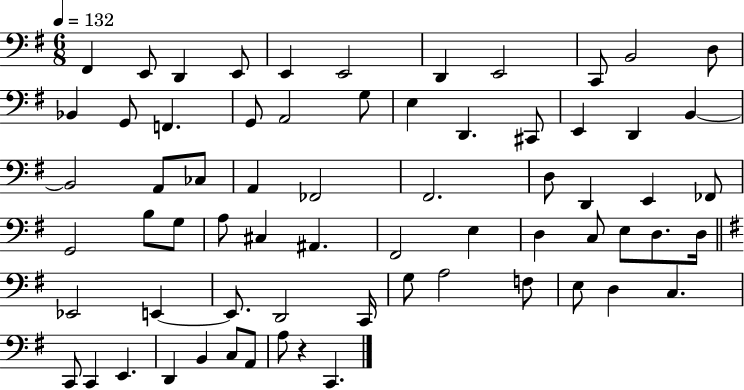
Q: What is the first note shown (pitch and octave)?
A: F#2